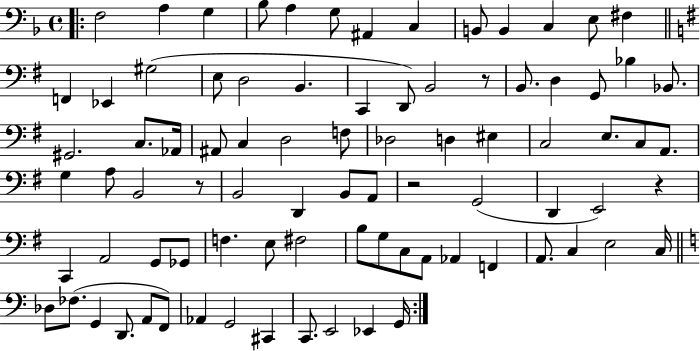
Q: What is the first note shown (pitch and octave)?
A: F3